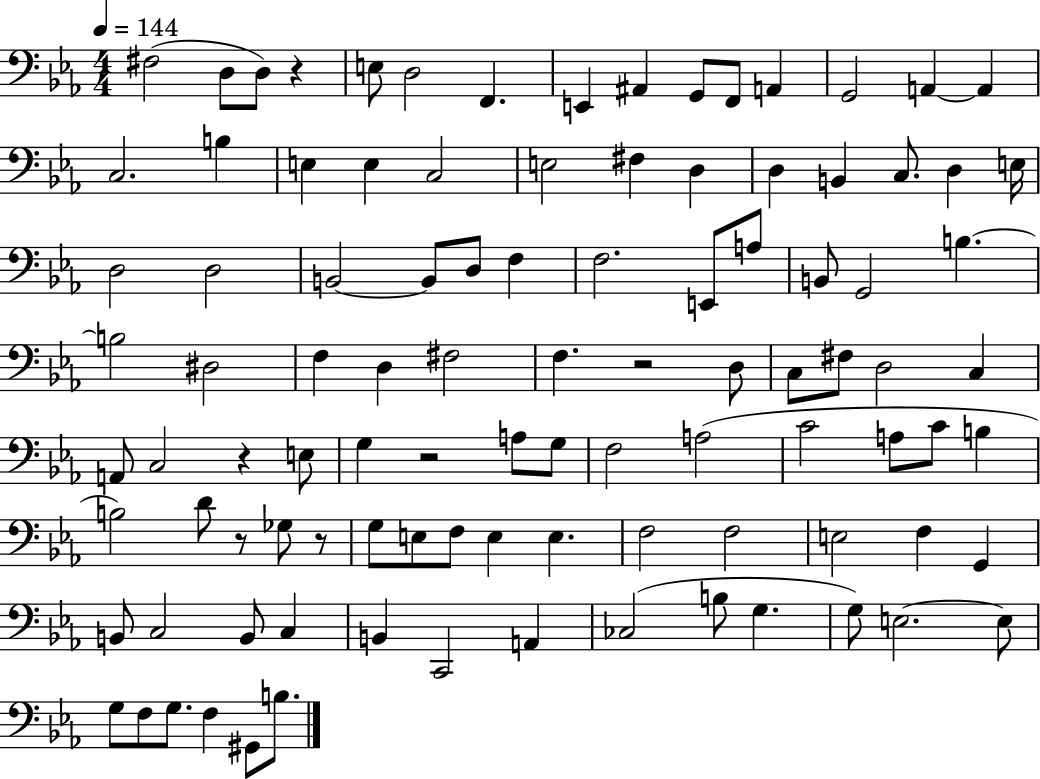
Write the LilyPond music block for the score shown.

{
  \clef bass
  \numericTimeSignature
  \time 4/4
  \key ees \major
  \tempo 4 = 144
  fis2( d8 d8) r4 | e8 d2 f,4. | e,4 ais,4 g,8 f,8 a,4 | g,2 a,4~ a,4 | \break c2. b4 | e4 e4 c2 | e2 fis4 d4 | d4 b,4 c8. d4 e16 | \break d2 d2 | b,2~ b,8 d8 f4 | f2. e,8 a8 | b,8 g,2 b4.~ | \break b2 dis2 | f4 d4 fis2 | f4. r2 d8 | c8 fis8 d2 c4 | \break a,8 c2 r4 e8 | g4 r2 a8 g8 | f2 a2( | c'2 a8 c'8 b4 | \break b2) d'8 r8 ges8 r8 | g8 e8 f8 e4 e4. | f2 f2 | e2 f4 g,4 | \break b,8 c2 b,8 c4 | b,4 c,2 a,4 | ces2( b8 g4. | g8) e2.~ e8 | \break g8 f8 g8. f4 gis,8 b8. | \bar "|."
}